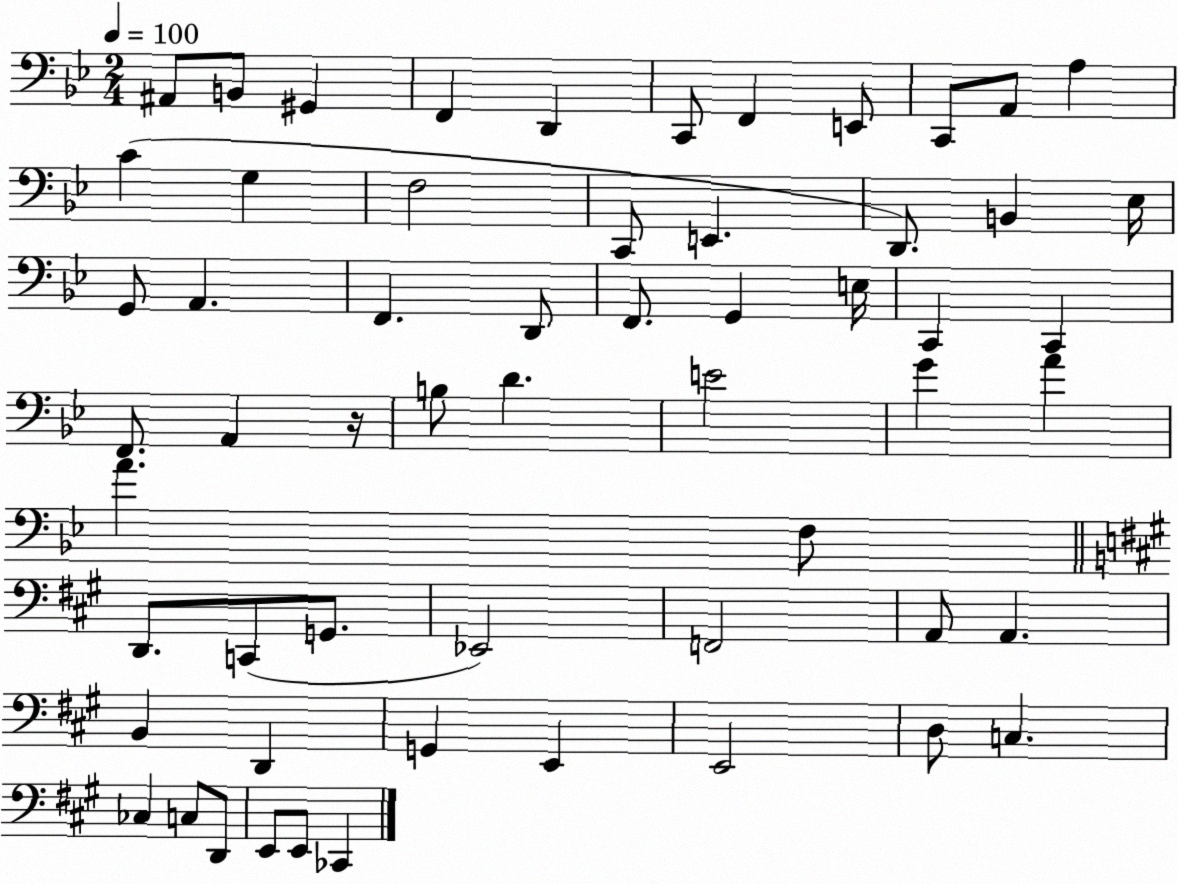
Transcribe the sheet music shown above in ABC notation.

X:1
T:
M:2/4
L:1/8
Q:1/4=100
K:Bb clef=bass
^A,, =B,, ^G,,2 | F,,2 D,,2 | C,, F,,2 =E,, | C,, A,, A,2 |
(C2 G,2 | F,4 | C,, =E,,3 | D,,3/2) =B,,2 E,/2 |
G,, A,,3 | F,,3 D,, | F,,3/2 G,,2 =E,/2 | C,,2 C,,2 |
F,,3/2 A,,2 z/2 | =B, D3 | =E4 | G2 A2 |
A3 F, ||
K:A clef=bass
D,,3/2 (=C,, =G,,3/2 | _E,,4) | =F,,4 | A,, A,,3 |
B,,2 D,,2 | =G,,2 E,,2 | E,,4 | D, =C,3 |
_C,2 =C, D,, | E,, E,, _C,,2 |]